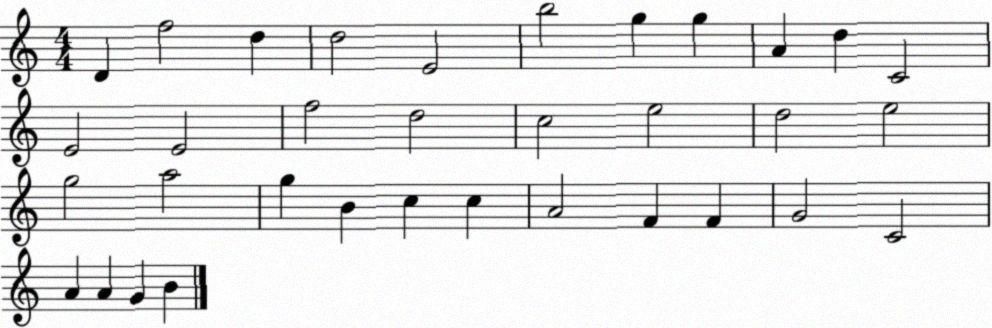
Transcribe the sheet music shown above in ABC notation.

X:1
T:
M:4/4
L:1/8
K:C
D2 f4 d2 | d4 E4 | b4 g2 g2 | A2 d2 C4 |
E4 E4 | f4 d4 | c4 e4 | d4 e4 |
g4 a4 | g2 B2 c2 c2 | A4 F2 F2 | G4 C4 |
A2 A2 G2 B2 |]